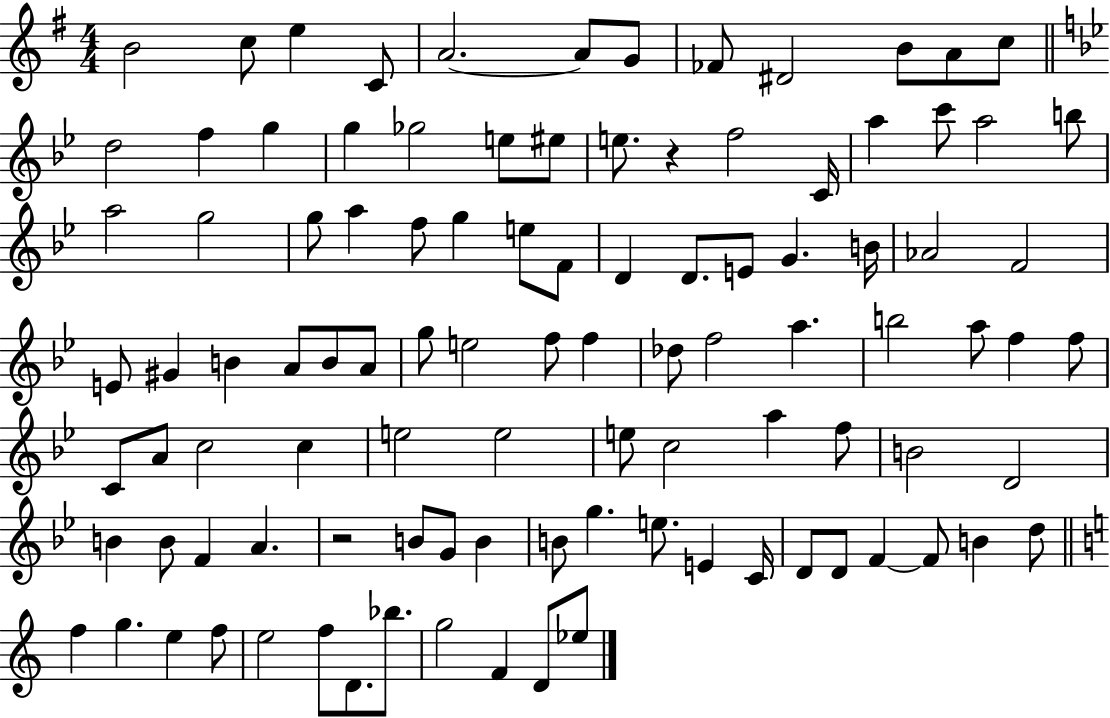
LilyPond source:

{
  \clef treble
  \numericTimeSignature
  \time 4/4
  \key g \major
  b'2 c''8 e''4 c'8 | a'2.~ a'8 g'8 | fes'8 dis'2 b'8 a'8 c''8 | \bar "||" \break \key g \minor d''2 f''4 g''4 | g''4 ges''2 e''8 eis''8 | e''8. r4 f''2 c'16 | a''4 c'''8 a''2 b''8 | \break a''2 g''2 | g''8 a''4 f''8 g''4 e''8 f'8 | d'4 d'8. e'8 g'4. b'16 | aes'2 f'2 | \break e'8 gis'4 b'4 a'8 b'8 a'8 | g''8 e''2 f''8 f''4 | des''8 f''2 a''4. | b''2 a''8 f''4 f''8 | \break c'8 a'8 c''2 c''4 | e''2 e''2 | e''8 c''2 a''4 f''8 | b'2 d'2 | \break b'4 b'8 f'4 a'4. | r2 b'8 g'8 b'4 | b'8 g''4. e''8. e'4 c'16 | d'8 d'8 f'4~ f'8 b'4 d''8 | \break \bar "||" \break \key a \minor f''4 g''4. e''4 f''8 | e''2 f''8 d'8. bes''8. | g''2 f'4 d'8 ees''8 | \bar "|."
}